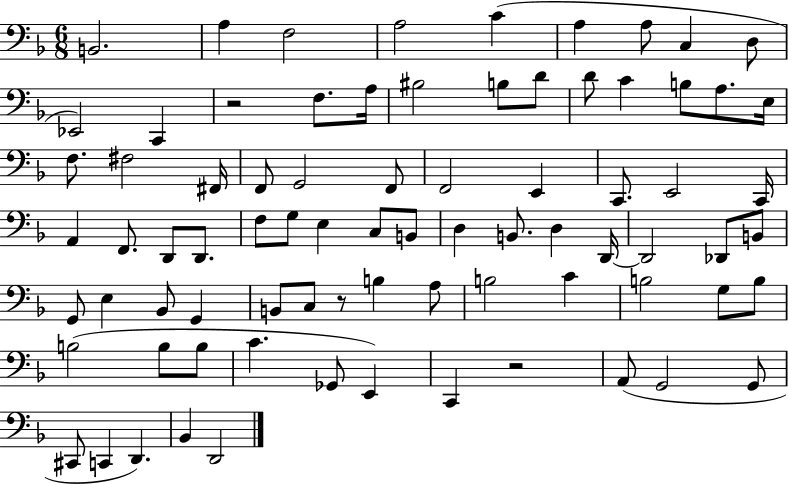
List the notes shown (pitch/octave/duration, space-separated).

B2/h. A3/q F3/h A3/h C4/q A3/q A3/e C3/q D3/e Eb2/h C2/q R/h F3/e. A3/s B#3/h B3/e D4/e D4/e C4/q B3/e A3/e. E3/s F3/e. F#3/h F#2/s F2/e G2/h F2/e F2/h E2/q C2/e. E2/h C2/s A2/q F2/e. D2/e D2/e. F3/e G3/e E3/q C3/e B2/e D3/q B2/e. D3/q D2/s D2/h Db2/e B2/e G2/e E3/q Bb2/e G2/q B2/e C3/e R/e B3/q A3/e B3/h C4/q B3/h G3/e B3/e B3/h B3/e B3/e C4/q. Gb2/e E2/q C2/q R/h A2/e G2/h G2/e C#2/e C2/q D2/q. Bb2/q D2/h